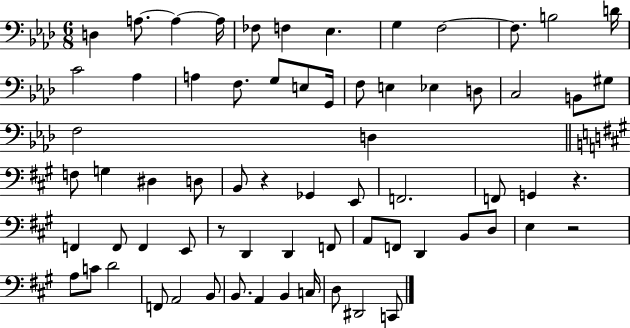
{
  \clef bass
  \numericTimeSignature
  \time 6/8
  \key aes \major
  d4 a8.~ a4~ a16 | fes8 f4 ees4. | g4 f2~ | f8. b2 d'16 | \break c'2 aes4 | a4 f8. g8 e8 g,16 | f8 e4 ees4 d8 | c2 b,8 gis8 | \break f2 d4 | \bar "||" \break \key a \major f8 g4 dis4 d8 | b,8 r4 ges,4 e,8 | f,2. | f,8 g,4 r4. | \break f,4 f,8 f,4 e,8 | r8 d,4 d,4 f,8 | a,8 f,8 d,4 b,8 d8 | e4 r2 | \break a8 c'8 d'2 | f,8 a,2 b,8 | b,8. a,4 b,4 c16 | d8 dis,2 c,8 | \break \bar "|."
}